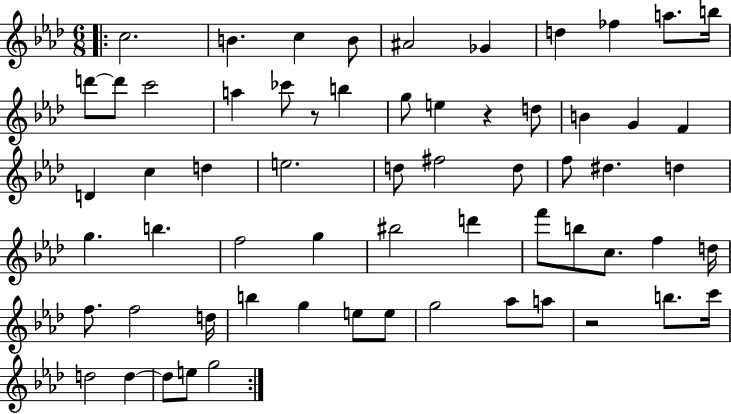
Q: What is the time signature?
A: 6/8